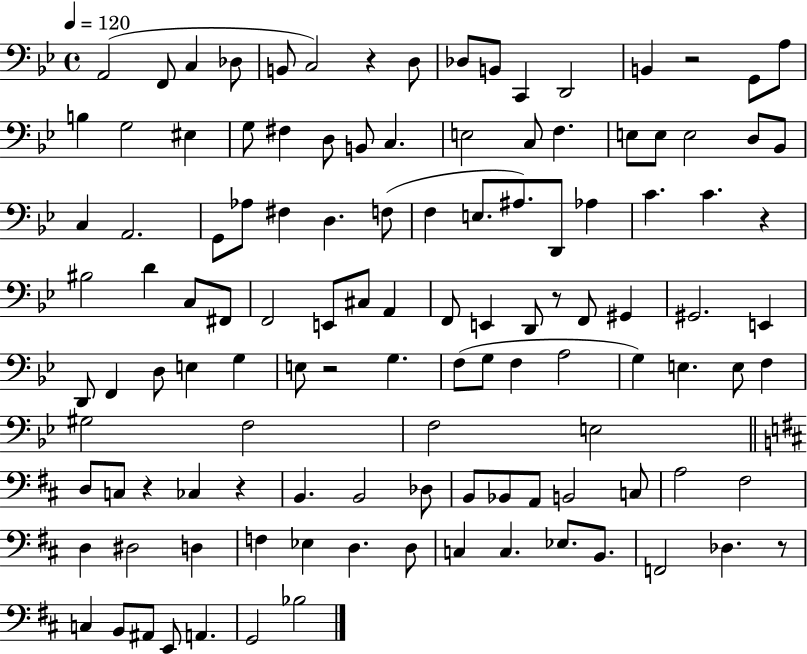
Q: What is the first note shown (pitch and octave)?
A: A2